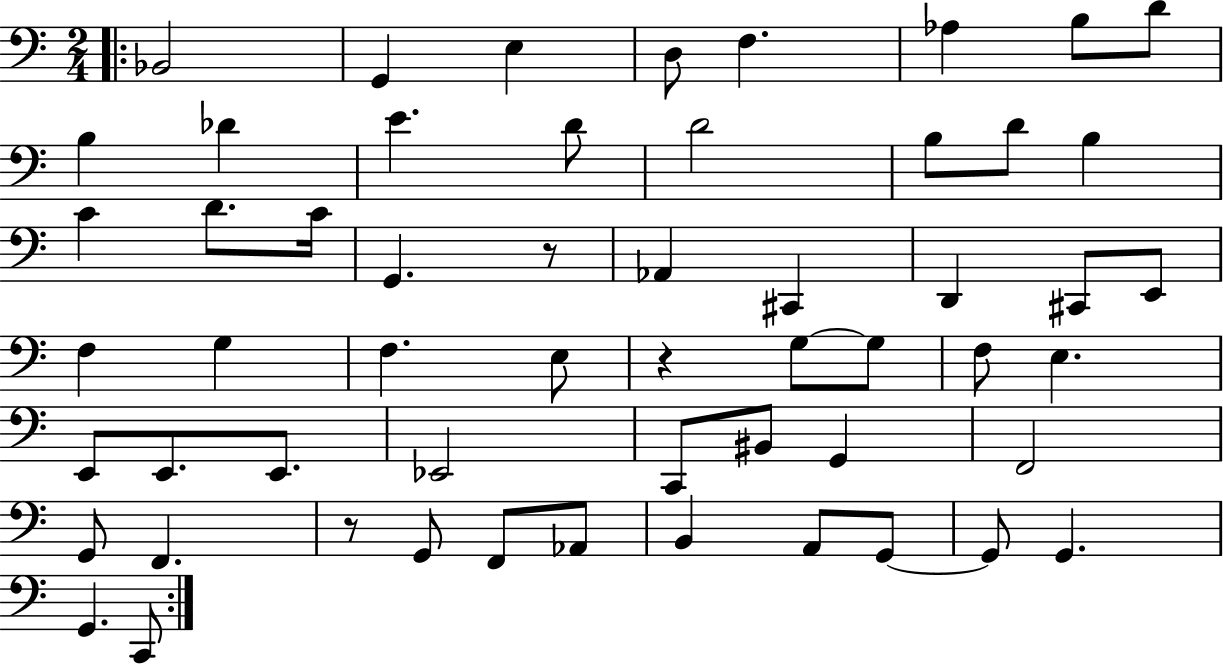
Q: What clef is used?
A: bass